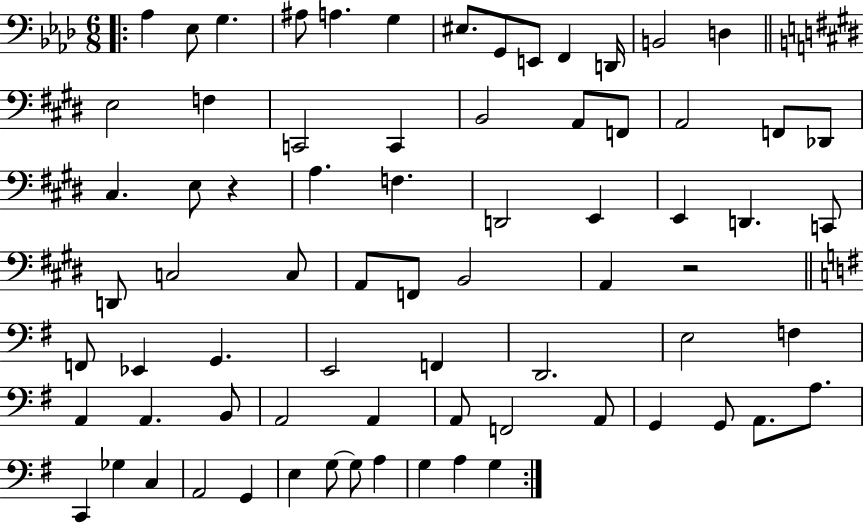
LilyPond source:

{
  \clef bass
  \numericTimeSignature
  \time 6/8
  \key aes \major
  \repeat volta 2 { \bar ".|:" aes4 ees8 g4. | ais8 a4. g4 | eis8. g,8 e,8 f,4 d,16 | b,2 d4 | \break \bar "||" \break \key e \major e2 f4 | c,2 c,4 | b,2 a,8 f,8 | a,2 f,8 des,8 | \break cis4. e8 r4 | a4. f4. | d,2 e,4 | e,4 d,4. c,8 | \break d,8 c2 c8 | a,8 f,8 b,2 | a,4 r2 | \bar "||" \break \key e \minor f,8 ees,4 g,4. | e,2 f,4 | d,2. | e2 f4 | \break a,4 a,4. b,8 | a,2 a,4 | a,8 f,2 a,8 | g,4 g,8 a,8. a8. | \break c,4 ges4 c4 | a,2 g,4 | e4 g8~ g8 a4 | g4 a4 g4 | \break }
}